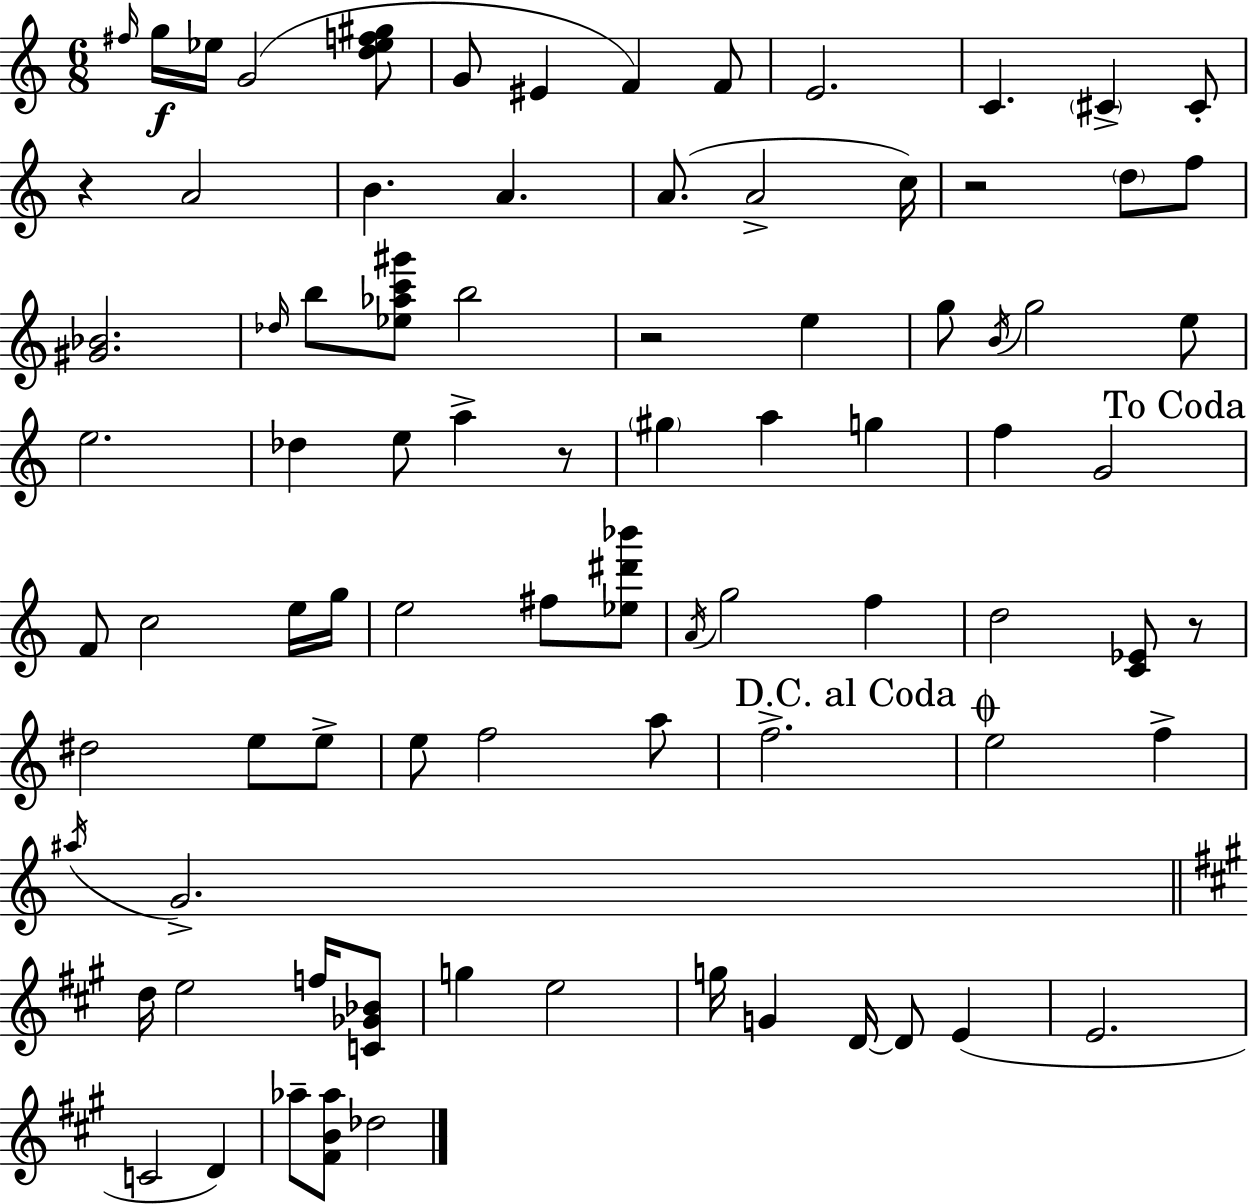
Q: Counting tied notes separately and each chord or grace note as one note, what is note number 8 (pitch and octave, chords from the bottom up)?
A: F4